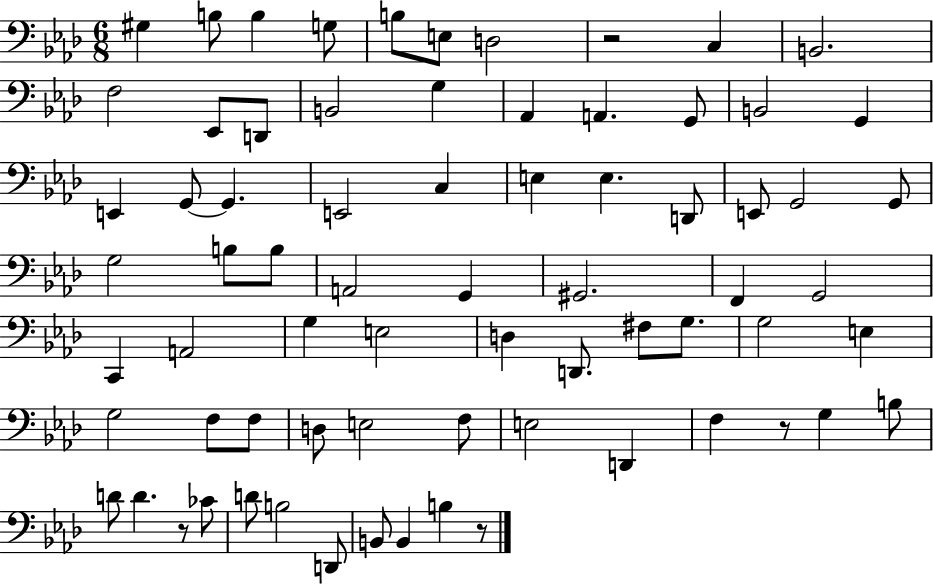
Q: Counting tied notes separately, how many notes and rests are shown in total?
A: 72